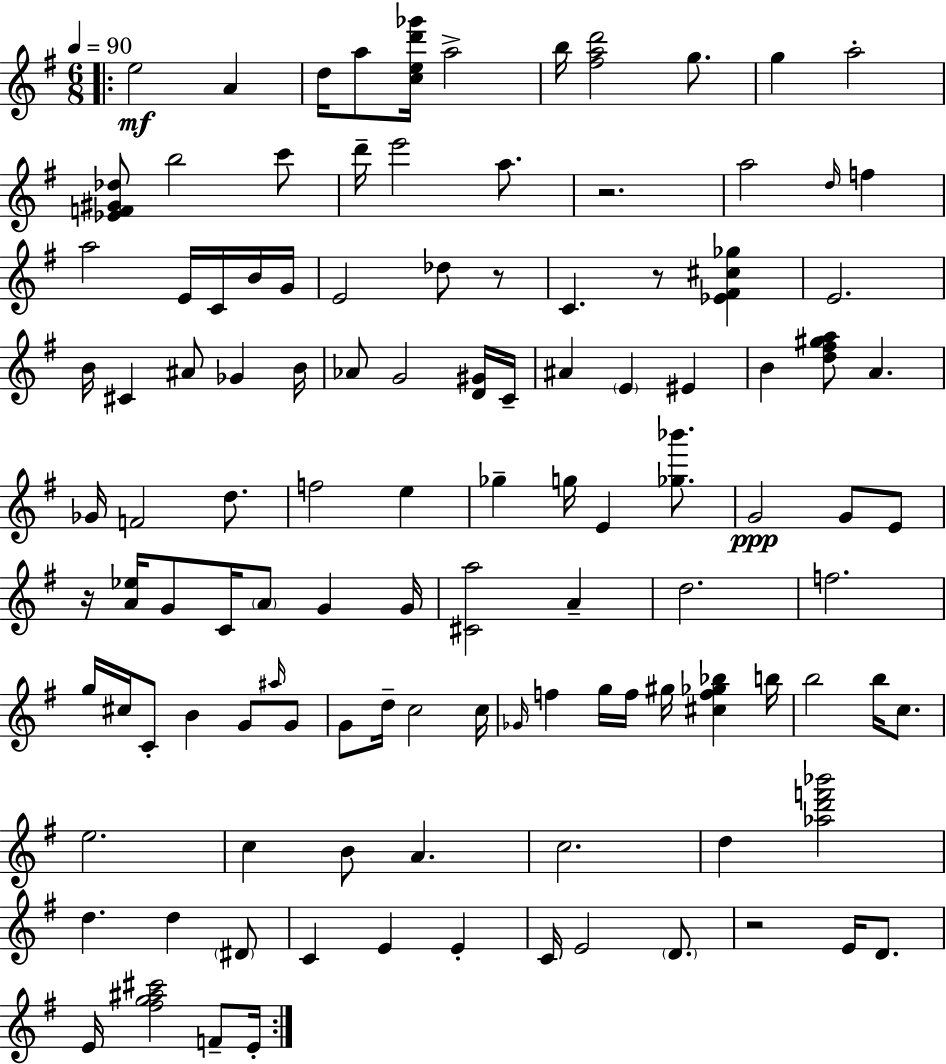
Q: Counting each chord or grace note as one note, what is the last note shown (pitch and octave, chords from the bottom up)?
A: E4